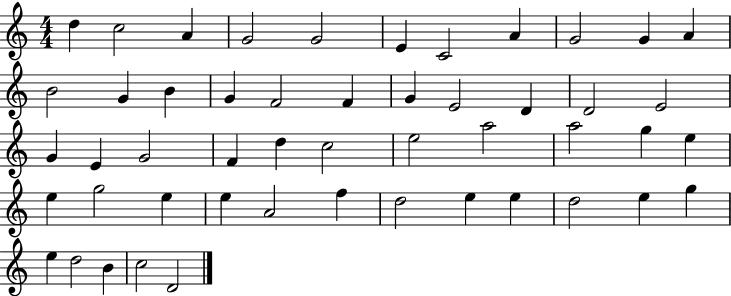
{
  \clef treble
  \numericTimeSignature
  \time 4/4
  \key c \major
  d''4 c''2 a'4 | g'2 g'2 | e'4 c'2 a'4 | g'2 g'4 a'4 | \break b'2 g'4 b'4 | g'4 f'2 f'4 | g'4 e'2 d'4 | d'2 e'2 | \break g'4 e'4 g'2 | f'4 d''4 c''2 | e''2 a''2 | a''2 g''4 e''4 | \break e''4 g''2 e''4 | e''4 a'2 f''4 | d''2 e''4 e''4 | d''2 e''4 g''4 | \break e''4 d''2 b'4 | c''2 d'2 | \bar "|."
}